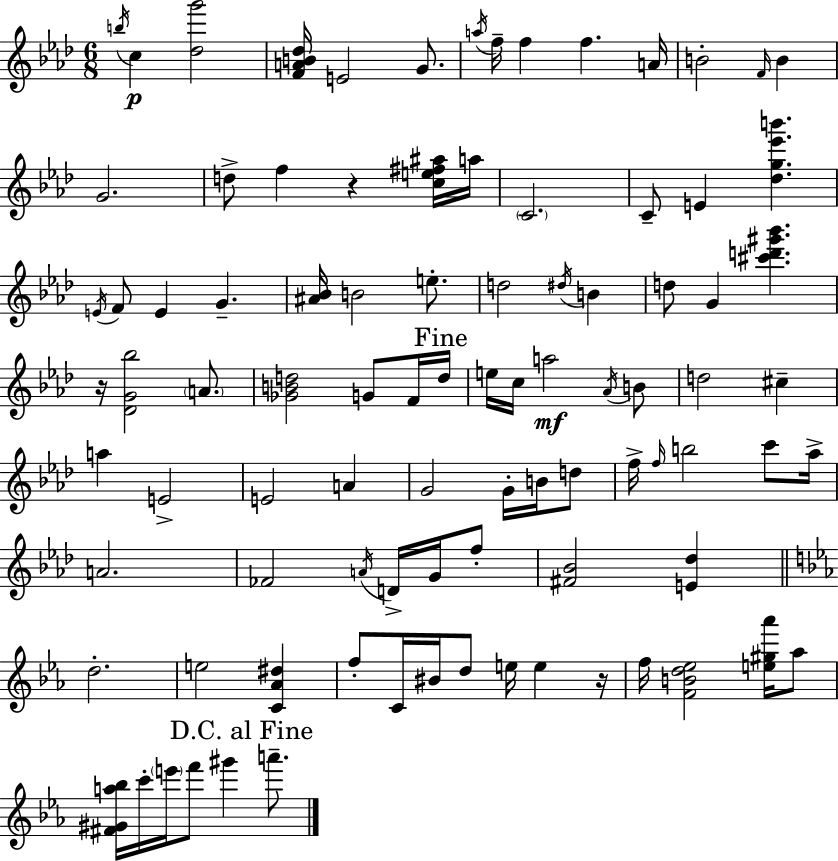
{B5/s} C5/q [Db5,G6]/h [F4,A4,B4,Db5]/s E4/h G4/e. {A5/s} F5/s F5/q F5/q. A4/s B4/h {F4/s} B4/q G4/h. D5/e F5/q R/q [C5,E5,F#5,A#5]/s A5/s C4/h. C4/e E4/q [Db5,G5,Eb6,B6]/q. {E4/s} F4/e E4/q G4/q. [A#4,Bb4]/s B4/h E5/e. D5/h {D#5/s} B4/q D5/e G4/q [C#6,D6,G#6,Bb6]/q. R/s [Db4,G4,Bb5]/h A4/e. [Gb4,B4,D5]/h G4/e F4/s D5/s E5/s C5/s A5/h {Ab4/s} B4/e D5/h C#5/q A5/q E4/h E4/h A4/q G4/h G4/s B4/s D5/e F5/s {F5/s} B5/h C6/e Ab5/s A4/h. Fb4/h {A4/s} D4/s G4/s F5/e [F#4,Bb4]/h [E4,Db5]/q D5/h. E5/h [C4,Ab4,D#5]/q F5/e C4/s B#4/s D5/e E5/s E5/q R/s F5/s [F4,B4,D5,Eb5]/h [E5,G#5,Ab6]/s Ab5/e [F#4,G#4,A5,Bb5]/s C6/s E6/s F6/e G#6/q A6/e.